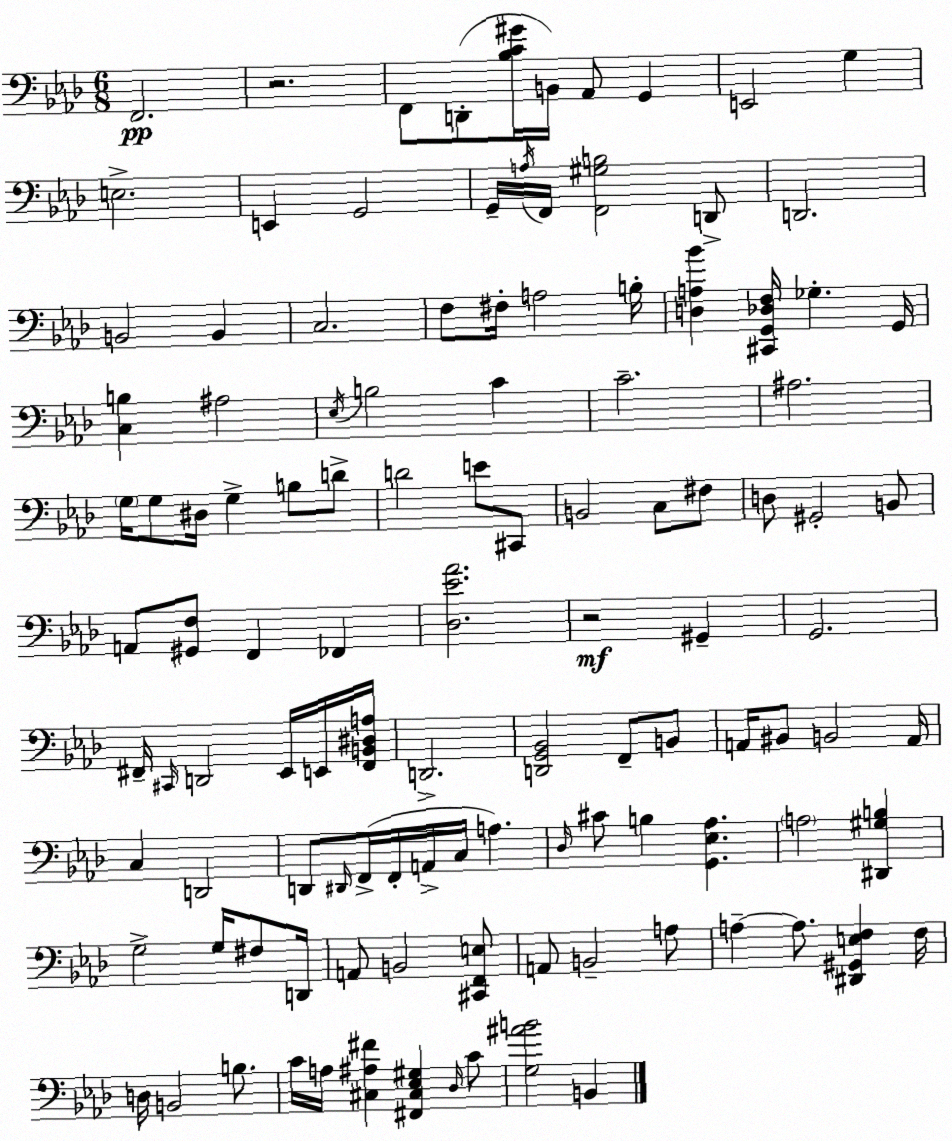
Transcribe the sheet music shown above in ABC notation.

X:1
T:
M:6/8
L:1/8
K:Ab clef=bass
!pp!F,,6 | z6 | F,, (.=D,, [B,C^G]/2 =B,,/2) A,, =G,,2 | =E,,4 G,2 |
!accent!=E,6 | =E,,2 G,,4 | !tenuto!G,,/2 {/=A,/2} F,,/2 [F,,^G,=B,]4 !accent!=D,, | =D,,6 |
=B,,4 =B,,2 | C,6 | F, .^F,/2 =A,4 .=B,/2 | [=D,=A,B]2 [^C,,G,,_D,F,]/2 ._G,3 =G,,/2 |
[C,=B,]2 ^A,4 | {/E,/2} =B,4 C2 | !tenuto!C6 | ^A,6 |
G,/2 G, ^D,/2 !accent!G,2 =B, !accent!=D | =D4 =E ^C,, | =B,,4 C, ^F, | =D, .^G,,4 =B,, |
=A,, [^G,,F,] F,,2 _F,,2 | [D,EA]6 | !mf!z4 !tenuto!^G,,2 | G,,6 |
!tenuto!^F,,/2 {^C,,/2} =D,,4 E,,/2 =E,,/2 [^F,,=B,,^D,=A,]/2 | !accent!=D,,6 | [=D,,G,,B,,]4 !tenuto!F,, =B,, | =A,,/2 ^B,, =B,,4 =A,,/2 |
C,2 =D,,4 | =D,, {^D,,/2} (!accent!F,,/2 .F,,/2 !accent!=A,,/2 C,/2 =A,3) | {D,/2} ^C =B,2 [G,,E,A,]3 | =A,4 [^D,,^G,=B,]2 |
!accent!G,4 G,/2 ^F, =D,,/2 | =A,, =B,,4 [^C,,F,,=E,] | =A,, !tenuto!=B,,4 =A, | !tenuto!=A,2- =A,3/2 [^D,,^G,,=E,F,]2 F,/2 |
=D,/2 =B,,4 =B,3/2 | C/2 =A,/2 [^C,^A,^F]2 [^F,,^C,E,^G,]2 {D,/2} =C | [G,^A=B]4 =B,,2 |]